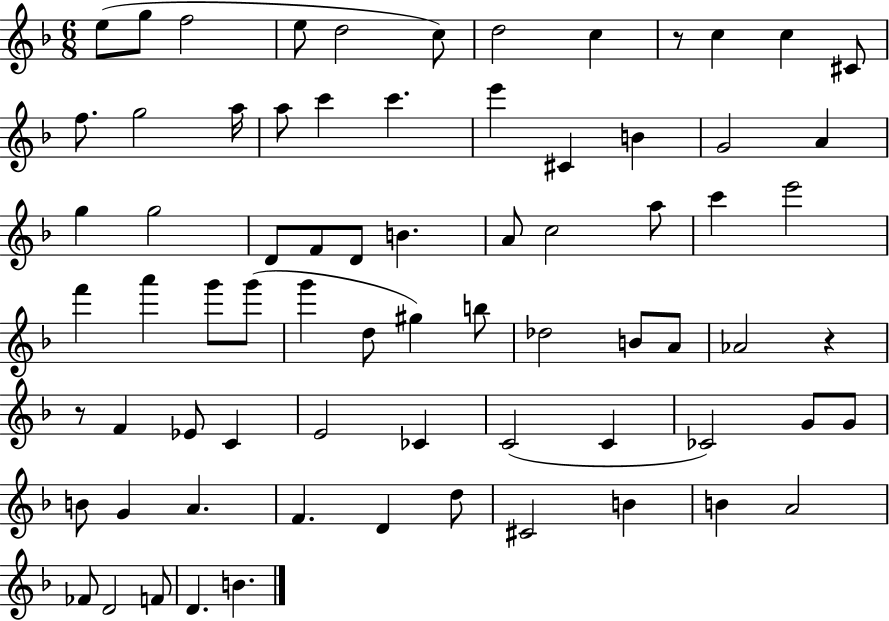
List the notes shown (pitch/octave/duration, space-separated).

E5/e G5/e F5/h E5/e D5/h C5/e D5/h C5/q R/e C5/q C5/q C#4/e F5/e. G5/h A5/s A5/e C6/q C6/q. E6/q C#4/q B4/q G4/h A4/q G5/q G5/h D4/e F4/e D4/e B4/q. A4/e C5/h A5/e C6/q E6/h F6/q A6/q G6/e G6/e G6/q D5/e G#5/q B5/e Db5/h B4/e A4/e Ab4/h R/q R/e F4/q Eb4/e C4/q E4/h Cb4/q C4/h C4/q Cb4/h G4/e G4/e B4/e G4/q A4/q. F4/q. D4/q D5/e C#4/h B4/q B4/q A4/h Fb4/e D4/h F4/e D4/q. B4/q.